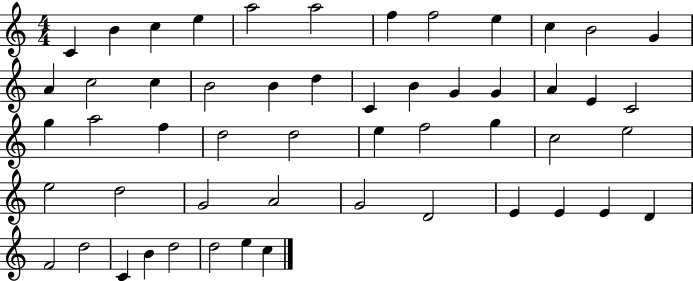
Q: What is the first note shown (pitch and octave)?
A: C4